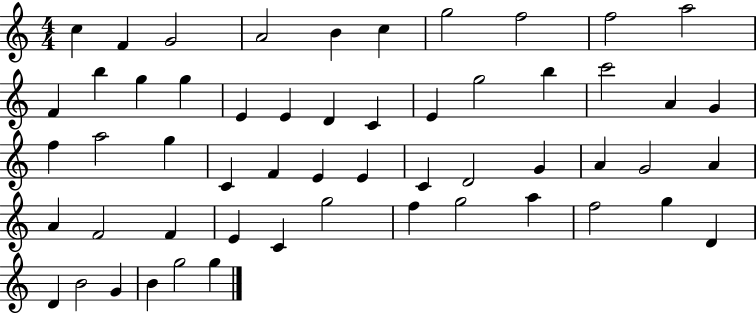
{
  \clef treble
  \numericTimeSignature
  \time 4/4
  \key c \major
  c''4 f'4 g'2 | a'2 b'4 c''4 | g''2 f''2 | f''2 a''2 | \break f'4 b''4 g''4 g''4 | e'4 e'4 d'4 c'4 | e'4 g''2 b''4 | c'''2 a'4 g'4 | \break f''4 a''2 g''4 | c'4 f'4 e'4 e'4 | c'4 d'2 g'4 | a'4 g'2 a'4 | \break a'4 f'2 f'4 | e'4 c'4 g''2 | f''4 g''2 a''4 | f''2 g''4 d'4 | \break d'4 b'2 g'4 | b'4 g''2 g''4 | \bar "|."
}